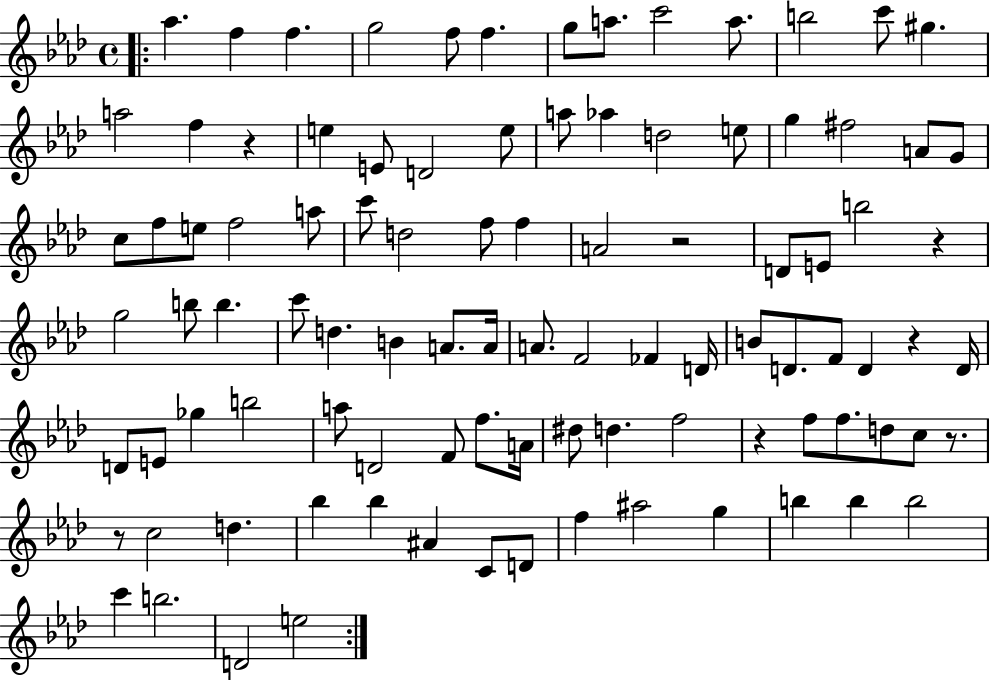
Ab5/q. F5/q F5/q. G5/h F5/e F5/q. G5/e A5/e. C6/h A5/e. B5/h C6/e G#5/q. A5/h F5/q R/q E5/q E4/e D4/h E5/e A5/e Ab5/q D5/h E5/e G5/q F#5/h A4/e G4/e C5/e F5/e E5/e F5/h A5/e C6/e D5/h F5/e F5/q A4/h R/h D4/e E4/e B5/h R/q G5/h B5/e B5/q. C6/e D5/q. B4/q A4/e. A4/s A4/e. F4/h Fb4/q D4/s B4/e D4/e. F4/e D4/q R/q D4/s D4/e E4/e Gb5/q B5/h A5/e D4/h F4/e F5/e. A4/s D#5/e D5/q. F5/h R/q F5/e F5/e. D5/e C5/e R/e. R/e C5/h D5/q. Bb5/q Bb5/q A#4/q C4/e D4/e F5/q A#5/h G5/q B5/q B5/q B5/h C6/q B5/h. D4/h E5/h